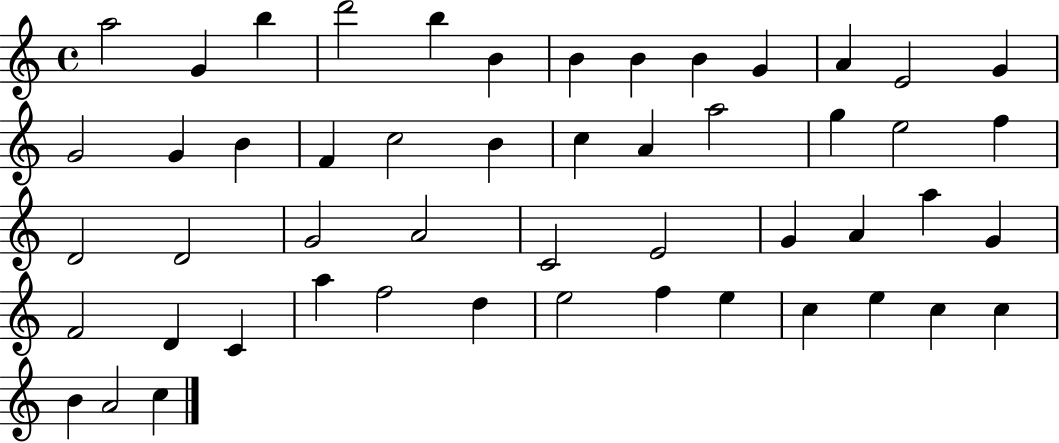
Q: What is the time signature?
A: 4/4